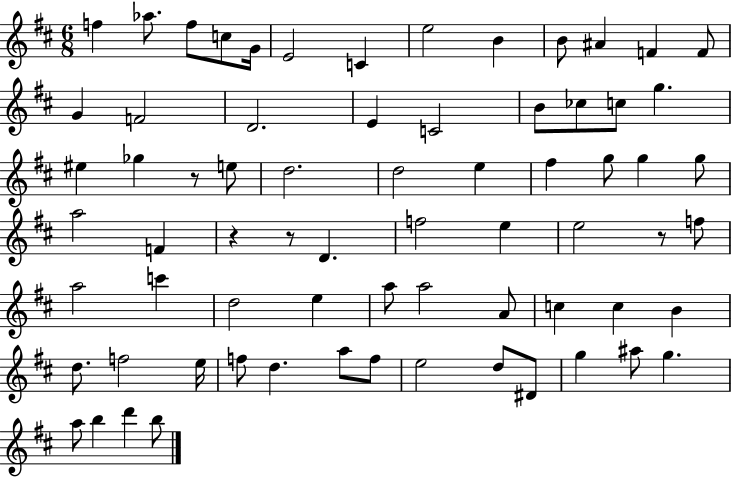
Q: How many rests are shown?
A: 4